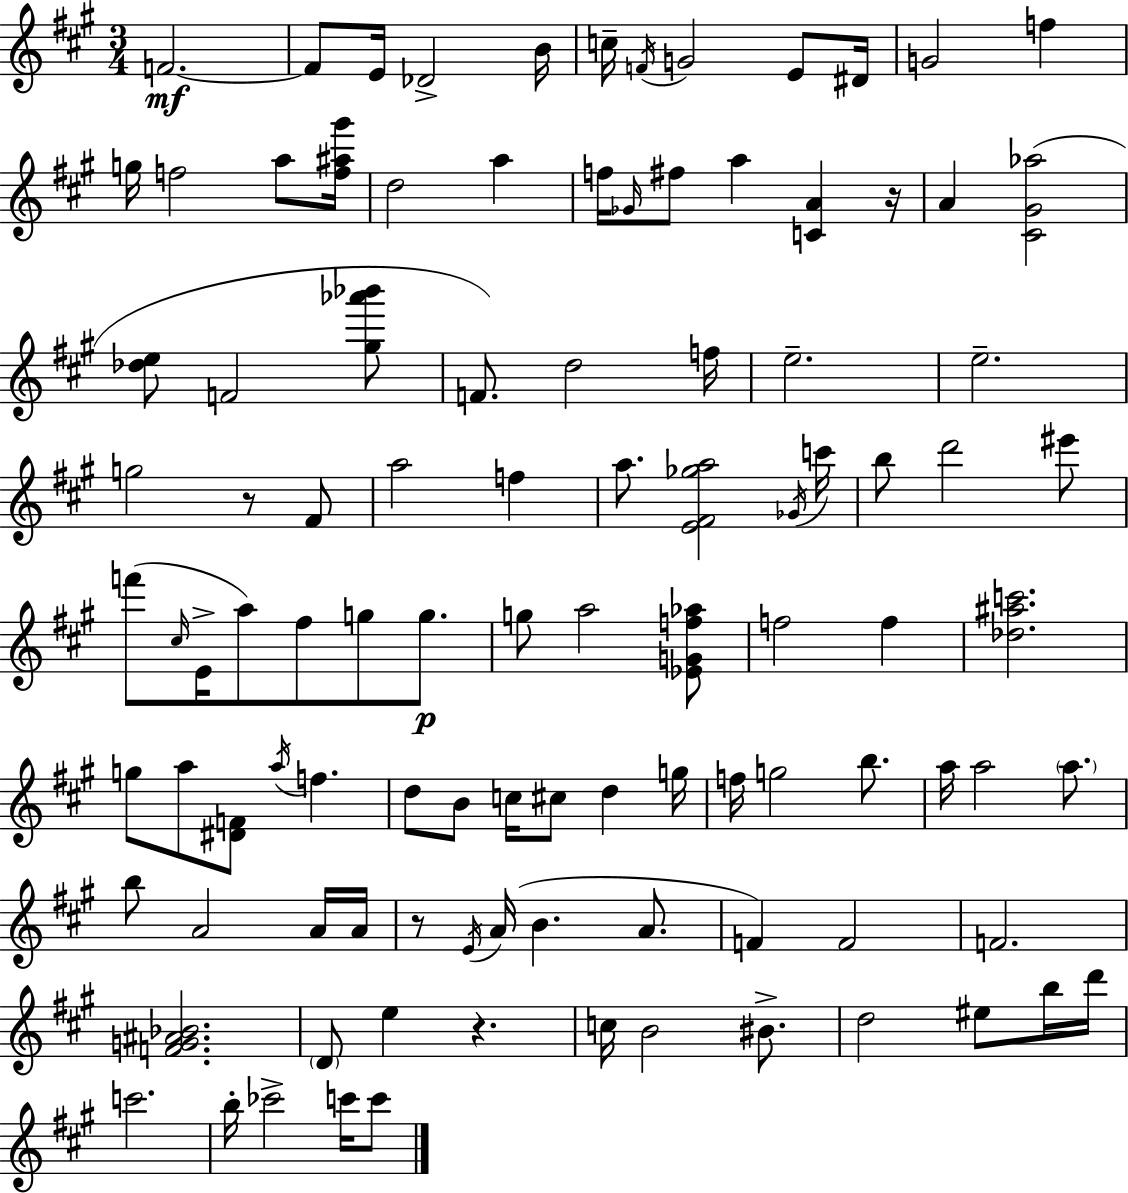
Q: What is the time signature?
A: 3/4